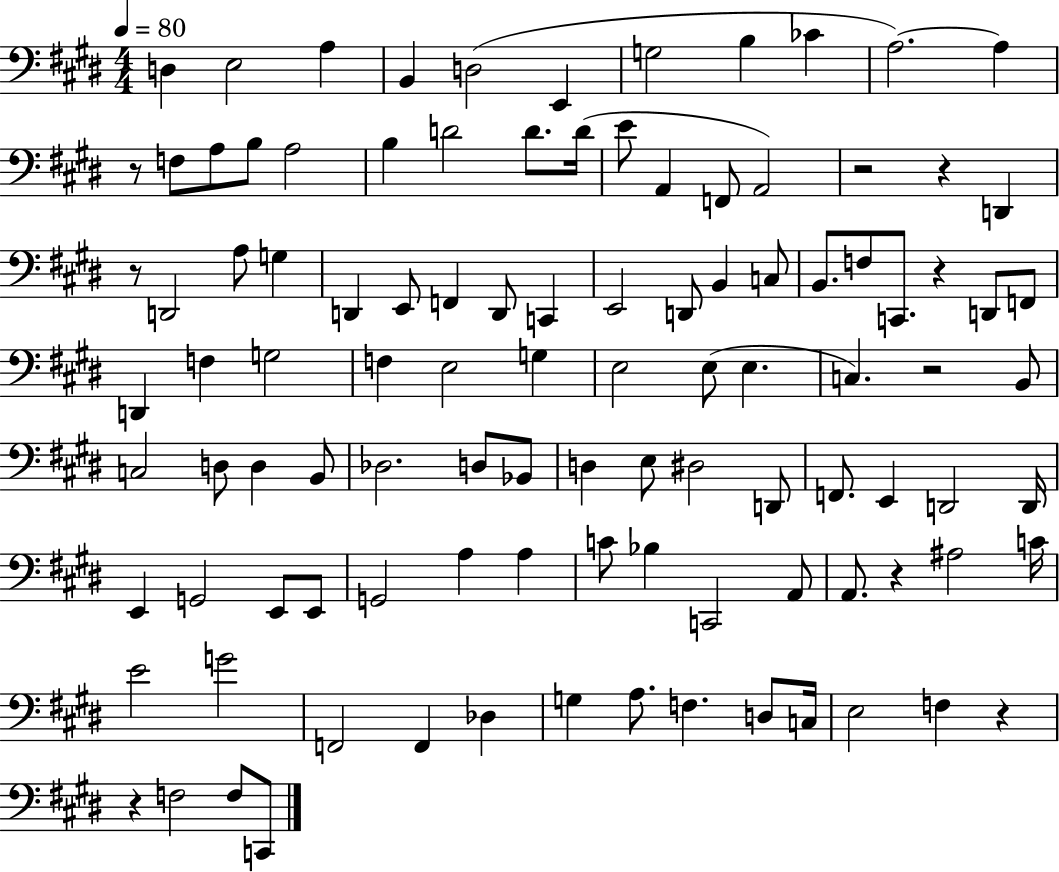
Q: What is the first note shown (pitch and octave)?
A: D3